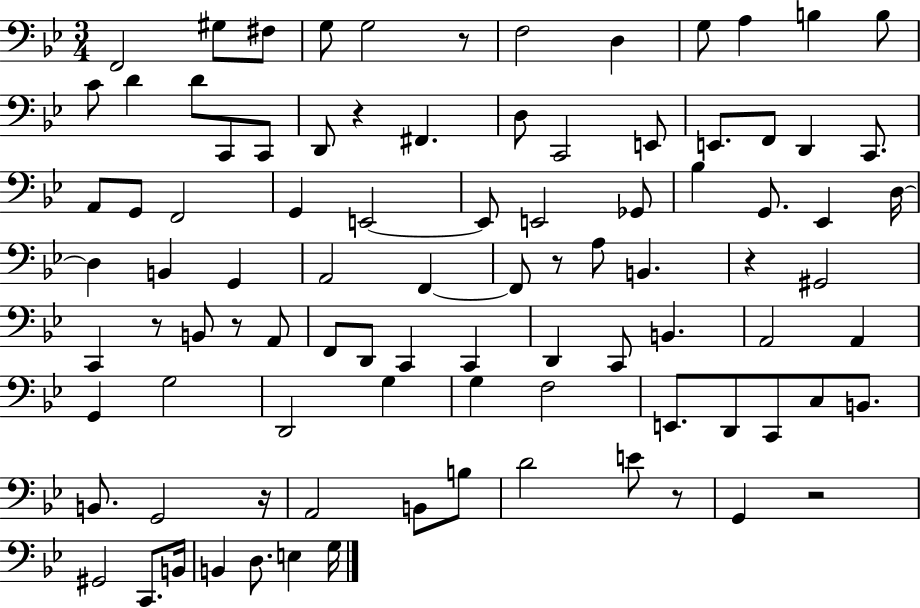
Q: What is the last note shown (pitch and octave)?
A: G3